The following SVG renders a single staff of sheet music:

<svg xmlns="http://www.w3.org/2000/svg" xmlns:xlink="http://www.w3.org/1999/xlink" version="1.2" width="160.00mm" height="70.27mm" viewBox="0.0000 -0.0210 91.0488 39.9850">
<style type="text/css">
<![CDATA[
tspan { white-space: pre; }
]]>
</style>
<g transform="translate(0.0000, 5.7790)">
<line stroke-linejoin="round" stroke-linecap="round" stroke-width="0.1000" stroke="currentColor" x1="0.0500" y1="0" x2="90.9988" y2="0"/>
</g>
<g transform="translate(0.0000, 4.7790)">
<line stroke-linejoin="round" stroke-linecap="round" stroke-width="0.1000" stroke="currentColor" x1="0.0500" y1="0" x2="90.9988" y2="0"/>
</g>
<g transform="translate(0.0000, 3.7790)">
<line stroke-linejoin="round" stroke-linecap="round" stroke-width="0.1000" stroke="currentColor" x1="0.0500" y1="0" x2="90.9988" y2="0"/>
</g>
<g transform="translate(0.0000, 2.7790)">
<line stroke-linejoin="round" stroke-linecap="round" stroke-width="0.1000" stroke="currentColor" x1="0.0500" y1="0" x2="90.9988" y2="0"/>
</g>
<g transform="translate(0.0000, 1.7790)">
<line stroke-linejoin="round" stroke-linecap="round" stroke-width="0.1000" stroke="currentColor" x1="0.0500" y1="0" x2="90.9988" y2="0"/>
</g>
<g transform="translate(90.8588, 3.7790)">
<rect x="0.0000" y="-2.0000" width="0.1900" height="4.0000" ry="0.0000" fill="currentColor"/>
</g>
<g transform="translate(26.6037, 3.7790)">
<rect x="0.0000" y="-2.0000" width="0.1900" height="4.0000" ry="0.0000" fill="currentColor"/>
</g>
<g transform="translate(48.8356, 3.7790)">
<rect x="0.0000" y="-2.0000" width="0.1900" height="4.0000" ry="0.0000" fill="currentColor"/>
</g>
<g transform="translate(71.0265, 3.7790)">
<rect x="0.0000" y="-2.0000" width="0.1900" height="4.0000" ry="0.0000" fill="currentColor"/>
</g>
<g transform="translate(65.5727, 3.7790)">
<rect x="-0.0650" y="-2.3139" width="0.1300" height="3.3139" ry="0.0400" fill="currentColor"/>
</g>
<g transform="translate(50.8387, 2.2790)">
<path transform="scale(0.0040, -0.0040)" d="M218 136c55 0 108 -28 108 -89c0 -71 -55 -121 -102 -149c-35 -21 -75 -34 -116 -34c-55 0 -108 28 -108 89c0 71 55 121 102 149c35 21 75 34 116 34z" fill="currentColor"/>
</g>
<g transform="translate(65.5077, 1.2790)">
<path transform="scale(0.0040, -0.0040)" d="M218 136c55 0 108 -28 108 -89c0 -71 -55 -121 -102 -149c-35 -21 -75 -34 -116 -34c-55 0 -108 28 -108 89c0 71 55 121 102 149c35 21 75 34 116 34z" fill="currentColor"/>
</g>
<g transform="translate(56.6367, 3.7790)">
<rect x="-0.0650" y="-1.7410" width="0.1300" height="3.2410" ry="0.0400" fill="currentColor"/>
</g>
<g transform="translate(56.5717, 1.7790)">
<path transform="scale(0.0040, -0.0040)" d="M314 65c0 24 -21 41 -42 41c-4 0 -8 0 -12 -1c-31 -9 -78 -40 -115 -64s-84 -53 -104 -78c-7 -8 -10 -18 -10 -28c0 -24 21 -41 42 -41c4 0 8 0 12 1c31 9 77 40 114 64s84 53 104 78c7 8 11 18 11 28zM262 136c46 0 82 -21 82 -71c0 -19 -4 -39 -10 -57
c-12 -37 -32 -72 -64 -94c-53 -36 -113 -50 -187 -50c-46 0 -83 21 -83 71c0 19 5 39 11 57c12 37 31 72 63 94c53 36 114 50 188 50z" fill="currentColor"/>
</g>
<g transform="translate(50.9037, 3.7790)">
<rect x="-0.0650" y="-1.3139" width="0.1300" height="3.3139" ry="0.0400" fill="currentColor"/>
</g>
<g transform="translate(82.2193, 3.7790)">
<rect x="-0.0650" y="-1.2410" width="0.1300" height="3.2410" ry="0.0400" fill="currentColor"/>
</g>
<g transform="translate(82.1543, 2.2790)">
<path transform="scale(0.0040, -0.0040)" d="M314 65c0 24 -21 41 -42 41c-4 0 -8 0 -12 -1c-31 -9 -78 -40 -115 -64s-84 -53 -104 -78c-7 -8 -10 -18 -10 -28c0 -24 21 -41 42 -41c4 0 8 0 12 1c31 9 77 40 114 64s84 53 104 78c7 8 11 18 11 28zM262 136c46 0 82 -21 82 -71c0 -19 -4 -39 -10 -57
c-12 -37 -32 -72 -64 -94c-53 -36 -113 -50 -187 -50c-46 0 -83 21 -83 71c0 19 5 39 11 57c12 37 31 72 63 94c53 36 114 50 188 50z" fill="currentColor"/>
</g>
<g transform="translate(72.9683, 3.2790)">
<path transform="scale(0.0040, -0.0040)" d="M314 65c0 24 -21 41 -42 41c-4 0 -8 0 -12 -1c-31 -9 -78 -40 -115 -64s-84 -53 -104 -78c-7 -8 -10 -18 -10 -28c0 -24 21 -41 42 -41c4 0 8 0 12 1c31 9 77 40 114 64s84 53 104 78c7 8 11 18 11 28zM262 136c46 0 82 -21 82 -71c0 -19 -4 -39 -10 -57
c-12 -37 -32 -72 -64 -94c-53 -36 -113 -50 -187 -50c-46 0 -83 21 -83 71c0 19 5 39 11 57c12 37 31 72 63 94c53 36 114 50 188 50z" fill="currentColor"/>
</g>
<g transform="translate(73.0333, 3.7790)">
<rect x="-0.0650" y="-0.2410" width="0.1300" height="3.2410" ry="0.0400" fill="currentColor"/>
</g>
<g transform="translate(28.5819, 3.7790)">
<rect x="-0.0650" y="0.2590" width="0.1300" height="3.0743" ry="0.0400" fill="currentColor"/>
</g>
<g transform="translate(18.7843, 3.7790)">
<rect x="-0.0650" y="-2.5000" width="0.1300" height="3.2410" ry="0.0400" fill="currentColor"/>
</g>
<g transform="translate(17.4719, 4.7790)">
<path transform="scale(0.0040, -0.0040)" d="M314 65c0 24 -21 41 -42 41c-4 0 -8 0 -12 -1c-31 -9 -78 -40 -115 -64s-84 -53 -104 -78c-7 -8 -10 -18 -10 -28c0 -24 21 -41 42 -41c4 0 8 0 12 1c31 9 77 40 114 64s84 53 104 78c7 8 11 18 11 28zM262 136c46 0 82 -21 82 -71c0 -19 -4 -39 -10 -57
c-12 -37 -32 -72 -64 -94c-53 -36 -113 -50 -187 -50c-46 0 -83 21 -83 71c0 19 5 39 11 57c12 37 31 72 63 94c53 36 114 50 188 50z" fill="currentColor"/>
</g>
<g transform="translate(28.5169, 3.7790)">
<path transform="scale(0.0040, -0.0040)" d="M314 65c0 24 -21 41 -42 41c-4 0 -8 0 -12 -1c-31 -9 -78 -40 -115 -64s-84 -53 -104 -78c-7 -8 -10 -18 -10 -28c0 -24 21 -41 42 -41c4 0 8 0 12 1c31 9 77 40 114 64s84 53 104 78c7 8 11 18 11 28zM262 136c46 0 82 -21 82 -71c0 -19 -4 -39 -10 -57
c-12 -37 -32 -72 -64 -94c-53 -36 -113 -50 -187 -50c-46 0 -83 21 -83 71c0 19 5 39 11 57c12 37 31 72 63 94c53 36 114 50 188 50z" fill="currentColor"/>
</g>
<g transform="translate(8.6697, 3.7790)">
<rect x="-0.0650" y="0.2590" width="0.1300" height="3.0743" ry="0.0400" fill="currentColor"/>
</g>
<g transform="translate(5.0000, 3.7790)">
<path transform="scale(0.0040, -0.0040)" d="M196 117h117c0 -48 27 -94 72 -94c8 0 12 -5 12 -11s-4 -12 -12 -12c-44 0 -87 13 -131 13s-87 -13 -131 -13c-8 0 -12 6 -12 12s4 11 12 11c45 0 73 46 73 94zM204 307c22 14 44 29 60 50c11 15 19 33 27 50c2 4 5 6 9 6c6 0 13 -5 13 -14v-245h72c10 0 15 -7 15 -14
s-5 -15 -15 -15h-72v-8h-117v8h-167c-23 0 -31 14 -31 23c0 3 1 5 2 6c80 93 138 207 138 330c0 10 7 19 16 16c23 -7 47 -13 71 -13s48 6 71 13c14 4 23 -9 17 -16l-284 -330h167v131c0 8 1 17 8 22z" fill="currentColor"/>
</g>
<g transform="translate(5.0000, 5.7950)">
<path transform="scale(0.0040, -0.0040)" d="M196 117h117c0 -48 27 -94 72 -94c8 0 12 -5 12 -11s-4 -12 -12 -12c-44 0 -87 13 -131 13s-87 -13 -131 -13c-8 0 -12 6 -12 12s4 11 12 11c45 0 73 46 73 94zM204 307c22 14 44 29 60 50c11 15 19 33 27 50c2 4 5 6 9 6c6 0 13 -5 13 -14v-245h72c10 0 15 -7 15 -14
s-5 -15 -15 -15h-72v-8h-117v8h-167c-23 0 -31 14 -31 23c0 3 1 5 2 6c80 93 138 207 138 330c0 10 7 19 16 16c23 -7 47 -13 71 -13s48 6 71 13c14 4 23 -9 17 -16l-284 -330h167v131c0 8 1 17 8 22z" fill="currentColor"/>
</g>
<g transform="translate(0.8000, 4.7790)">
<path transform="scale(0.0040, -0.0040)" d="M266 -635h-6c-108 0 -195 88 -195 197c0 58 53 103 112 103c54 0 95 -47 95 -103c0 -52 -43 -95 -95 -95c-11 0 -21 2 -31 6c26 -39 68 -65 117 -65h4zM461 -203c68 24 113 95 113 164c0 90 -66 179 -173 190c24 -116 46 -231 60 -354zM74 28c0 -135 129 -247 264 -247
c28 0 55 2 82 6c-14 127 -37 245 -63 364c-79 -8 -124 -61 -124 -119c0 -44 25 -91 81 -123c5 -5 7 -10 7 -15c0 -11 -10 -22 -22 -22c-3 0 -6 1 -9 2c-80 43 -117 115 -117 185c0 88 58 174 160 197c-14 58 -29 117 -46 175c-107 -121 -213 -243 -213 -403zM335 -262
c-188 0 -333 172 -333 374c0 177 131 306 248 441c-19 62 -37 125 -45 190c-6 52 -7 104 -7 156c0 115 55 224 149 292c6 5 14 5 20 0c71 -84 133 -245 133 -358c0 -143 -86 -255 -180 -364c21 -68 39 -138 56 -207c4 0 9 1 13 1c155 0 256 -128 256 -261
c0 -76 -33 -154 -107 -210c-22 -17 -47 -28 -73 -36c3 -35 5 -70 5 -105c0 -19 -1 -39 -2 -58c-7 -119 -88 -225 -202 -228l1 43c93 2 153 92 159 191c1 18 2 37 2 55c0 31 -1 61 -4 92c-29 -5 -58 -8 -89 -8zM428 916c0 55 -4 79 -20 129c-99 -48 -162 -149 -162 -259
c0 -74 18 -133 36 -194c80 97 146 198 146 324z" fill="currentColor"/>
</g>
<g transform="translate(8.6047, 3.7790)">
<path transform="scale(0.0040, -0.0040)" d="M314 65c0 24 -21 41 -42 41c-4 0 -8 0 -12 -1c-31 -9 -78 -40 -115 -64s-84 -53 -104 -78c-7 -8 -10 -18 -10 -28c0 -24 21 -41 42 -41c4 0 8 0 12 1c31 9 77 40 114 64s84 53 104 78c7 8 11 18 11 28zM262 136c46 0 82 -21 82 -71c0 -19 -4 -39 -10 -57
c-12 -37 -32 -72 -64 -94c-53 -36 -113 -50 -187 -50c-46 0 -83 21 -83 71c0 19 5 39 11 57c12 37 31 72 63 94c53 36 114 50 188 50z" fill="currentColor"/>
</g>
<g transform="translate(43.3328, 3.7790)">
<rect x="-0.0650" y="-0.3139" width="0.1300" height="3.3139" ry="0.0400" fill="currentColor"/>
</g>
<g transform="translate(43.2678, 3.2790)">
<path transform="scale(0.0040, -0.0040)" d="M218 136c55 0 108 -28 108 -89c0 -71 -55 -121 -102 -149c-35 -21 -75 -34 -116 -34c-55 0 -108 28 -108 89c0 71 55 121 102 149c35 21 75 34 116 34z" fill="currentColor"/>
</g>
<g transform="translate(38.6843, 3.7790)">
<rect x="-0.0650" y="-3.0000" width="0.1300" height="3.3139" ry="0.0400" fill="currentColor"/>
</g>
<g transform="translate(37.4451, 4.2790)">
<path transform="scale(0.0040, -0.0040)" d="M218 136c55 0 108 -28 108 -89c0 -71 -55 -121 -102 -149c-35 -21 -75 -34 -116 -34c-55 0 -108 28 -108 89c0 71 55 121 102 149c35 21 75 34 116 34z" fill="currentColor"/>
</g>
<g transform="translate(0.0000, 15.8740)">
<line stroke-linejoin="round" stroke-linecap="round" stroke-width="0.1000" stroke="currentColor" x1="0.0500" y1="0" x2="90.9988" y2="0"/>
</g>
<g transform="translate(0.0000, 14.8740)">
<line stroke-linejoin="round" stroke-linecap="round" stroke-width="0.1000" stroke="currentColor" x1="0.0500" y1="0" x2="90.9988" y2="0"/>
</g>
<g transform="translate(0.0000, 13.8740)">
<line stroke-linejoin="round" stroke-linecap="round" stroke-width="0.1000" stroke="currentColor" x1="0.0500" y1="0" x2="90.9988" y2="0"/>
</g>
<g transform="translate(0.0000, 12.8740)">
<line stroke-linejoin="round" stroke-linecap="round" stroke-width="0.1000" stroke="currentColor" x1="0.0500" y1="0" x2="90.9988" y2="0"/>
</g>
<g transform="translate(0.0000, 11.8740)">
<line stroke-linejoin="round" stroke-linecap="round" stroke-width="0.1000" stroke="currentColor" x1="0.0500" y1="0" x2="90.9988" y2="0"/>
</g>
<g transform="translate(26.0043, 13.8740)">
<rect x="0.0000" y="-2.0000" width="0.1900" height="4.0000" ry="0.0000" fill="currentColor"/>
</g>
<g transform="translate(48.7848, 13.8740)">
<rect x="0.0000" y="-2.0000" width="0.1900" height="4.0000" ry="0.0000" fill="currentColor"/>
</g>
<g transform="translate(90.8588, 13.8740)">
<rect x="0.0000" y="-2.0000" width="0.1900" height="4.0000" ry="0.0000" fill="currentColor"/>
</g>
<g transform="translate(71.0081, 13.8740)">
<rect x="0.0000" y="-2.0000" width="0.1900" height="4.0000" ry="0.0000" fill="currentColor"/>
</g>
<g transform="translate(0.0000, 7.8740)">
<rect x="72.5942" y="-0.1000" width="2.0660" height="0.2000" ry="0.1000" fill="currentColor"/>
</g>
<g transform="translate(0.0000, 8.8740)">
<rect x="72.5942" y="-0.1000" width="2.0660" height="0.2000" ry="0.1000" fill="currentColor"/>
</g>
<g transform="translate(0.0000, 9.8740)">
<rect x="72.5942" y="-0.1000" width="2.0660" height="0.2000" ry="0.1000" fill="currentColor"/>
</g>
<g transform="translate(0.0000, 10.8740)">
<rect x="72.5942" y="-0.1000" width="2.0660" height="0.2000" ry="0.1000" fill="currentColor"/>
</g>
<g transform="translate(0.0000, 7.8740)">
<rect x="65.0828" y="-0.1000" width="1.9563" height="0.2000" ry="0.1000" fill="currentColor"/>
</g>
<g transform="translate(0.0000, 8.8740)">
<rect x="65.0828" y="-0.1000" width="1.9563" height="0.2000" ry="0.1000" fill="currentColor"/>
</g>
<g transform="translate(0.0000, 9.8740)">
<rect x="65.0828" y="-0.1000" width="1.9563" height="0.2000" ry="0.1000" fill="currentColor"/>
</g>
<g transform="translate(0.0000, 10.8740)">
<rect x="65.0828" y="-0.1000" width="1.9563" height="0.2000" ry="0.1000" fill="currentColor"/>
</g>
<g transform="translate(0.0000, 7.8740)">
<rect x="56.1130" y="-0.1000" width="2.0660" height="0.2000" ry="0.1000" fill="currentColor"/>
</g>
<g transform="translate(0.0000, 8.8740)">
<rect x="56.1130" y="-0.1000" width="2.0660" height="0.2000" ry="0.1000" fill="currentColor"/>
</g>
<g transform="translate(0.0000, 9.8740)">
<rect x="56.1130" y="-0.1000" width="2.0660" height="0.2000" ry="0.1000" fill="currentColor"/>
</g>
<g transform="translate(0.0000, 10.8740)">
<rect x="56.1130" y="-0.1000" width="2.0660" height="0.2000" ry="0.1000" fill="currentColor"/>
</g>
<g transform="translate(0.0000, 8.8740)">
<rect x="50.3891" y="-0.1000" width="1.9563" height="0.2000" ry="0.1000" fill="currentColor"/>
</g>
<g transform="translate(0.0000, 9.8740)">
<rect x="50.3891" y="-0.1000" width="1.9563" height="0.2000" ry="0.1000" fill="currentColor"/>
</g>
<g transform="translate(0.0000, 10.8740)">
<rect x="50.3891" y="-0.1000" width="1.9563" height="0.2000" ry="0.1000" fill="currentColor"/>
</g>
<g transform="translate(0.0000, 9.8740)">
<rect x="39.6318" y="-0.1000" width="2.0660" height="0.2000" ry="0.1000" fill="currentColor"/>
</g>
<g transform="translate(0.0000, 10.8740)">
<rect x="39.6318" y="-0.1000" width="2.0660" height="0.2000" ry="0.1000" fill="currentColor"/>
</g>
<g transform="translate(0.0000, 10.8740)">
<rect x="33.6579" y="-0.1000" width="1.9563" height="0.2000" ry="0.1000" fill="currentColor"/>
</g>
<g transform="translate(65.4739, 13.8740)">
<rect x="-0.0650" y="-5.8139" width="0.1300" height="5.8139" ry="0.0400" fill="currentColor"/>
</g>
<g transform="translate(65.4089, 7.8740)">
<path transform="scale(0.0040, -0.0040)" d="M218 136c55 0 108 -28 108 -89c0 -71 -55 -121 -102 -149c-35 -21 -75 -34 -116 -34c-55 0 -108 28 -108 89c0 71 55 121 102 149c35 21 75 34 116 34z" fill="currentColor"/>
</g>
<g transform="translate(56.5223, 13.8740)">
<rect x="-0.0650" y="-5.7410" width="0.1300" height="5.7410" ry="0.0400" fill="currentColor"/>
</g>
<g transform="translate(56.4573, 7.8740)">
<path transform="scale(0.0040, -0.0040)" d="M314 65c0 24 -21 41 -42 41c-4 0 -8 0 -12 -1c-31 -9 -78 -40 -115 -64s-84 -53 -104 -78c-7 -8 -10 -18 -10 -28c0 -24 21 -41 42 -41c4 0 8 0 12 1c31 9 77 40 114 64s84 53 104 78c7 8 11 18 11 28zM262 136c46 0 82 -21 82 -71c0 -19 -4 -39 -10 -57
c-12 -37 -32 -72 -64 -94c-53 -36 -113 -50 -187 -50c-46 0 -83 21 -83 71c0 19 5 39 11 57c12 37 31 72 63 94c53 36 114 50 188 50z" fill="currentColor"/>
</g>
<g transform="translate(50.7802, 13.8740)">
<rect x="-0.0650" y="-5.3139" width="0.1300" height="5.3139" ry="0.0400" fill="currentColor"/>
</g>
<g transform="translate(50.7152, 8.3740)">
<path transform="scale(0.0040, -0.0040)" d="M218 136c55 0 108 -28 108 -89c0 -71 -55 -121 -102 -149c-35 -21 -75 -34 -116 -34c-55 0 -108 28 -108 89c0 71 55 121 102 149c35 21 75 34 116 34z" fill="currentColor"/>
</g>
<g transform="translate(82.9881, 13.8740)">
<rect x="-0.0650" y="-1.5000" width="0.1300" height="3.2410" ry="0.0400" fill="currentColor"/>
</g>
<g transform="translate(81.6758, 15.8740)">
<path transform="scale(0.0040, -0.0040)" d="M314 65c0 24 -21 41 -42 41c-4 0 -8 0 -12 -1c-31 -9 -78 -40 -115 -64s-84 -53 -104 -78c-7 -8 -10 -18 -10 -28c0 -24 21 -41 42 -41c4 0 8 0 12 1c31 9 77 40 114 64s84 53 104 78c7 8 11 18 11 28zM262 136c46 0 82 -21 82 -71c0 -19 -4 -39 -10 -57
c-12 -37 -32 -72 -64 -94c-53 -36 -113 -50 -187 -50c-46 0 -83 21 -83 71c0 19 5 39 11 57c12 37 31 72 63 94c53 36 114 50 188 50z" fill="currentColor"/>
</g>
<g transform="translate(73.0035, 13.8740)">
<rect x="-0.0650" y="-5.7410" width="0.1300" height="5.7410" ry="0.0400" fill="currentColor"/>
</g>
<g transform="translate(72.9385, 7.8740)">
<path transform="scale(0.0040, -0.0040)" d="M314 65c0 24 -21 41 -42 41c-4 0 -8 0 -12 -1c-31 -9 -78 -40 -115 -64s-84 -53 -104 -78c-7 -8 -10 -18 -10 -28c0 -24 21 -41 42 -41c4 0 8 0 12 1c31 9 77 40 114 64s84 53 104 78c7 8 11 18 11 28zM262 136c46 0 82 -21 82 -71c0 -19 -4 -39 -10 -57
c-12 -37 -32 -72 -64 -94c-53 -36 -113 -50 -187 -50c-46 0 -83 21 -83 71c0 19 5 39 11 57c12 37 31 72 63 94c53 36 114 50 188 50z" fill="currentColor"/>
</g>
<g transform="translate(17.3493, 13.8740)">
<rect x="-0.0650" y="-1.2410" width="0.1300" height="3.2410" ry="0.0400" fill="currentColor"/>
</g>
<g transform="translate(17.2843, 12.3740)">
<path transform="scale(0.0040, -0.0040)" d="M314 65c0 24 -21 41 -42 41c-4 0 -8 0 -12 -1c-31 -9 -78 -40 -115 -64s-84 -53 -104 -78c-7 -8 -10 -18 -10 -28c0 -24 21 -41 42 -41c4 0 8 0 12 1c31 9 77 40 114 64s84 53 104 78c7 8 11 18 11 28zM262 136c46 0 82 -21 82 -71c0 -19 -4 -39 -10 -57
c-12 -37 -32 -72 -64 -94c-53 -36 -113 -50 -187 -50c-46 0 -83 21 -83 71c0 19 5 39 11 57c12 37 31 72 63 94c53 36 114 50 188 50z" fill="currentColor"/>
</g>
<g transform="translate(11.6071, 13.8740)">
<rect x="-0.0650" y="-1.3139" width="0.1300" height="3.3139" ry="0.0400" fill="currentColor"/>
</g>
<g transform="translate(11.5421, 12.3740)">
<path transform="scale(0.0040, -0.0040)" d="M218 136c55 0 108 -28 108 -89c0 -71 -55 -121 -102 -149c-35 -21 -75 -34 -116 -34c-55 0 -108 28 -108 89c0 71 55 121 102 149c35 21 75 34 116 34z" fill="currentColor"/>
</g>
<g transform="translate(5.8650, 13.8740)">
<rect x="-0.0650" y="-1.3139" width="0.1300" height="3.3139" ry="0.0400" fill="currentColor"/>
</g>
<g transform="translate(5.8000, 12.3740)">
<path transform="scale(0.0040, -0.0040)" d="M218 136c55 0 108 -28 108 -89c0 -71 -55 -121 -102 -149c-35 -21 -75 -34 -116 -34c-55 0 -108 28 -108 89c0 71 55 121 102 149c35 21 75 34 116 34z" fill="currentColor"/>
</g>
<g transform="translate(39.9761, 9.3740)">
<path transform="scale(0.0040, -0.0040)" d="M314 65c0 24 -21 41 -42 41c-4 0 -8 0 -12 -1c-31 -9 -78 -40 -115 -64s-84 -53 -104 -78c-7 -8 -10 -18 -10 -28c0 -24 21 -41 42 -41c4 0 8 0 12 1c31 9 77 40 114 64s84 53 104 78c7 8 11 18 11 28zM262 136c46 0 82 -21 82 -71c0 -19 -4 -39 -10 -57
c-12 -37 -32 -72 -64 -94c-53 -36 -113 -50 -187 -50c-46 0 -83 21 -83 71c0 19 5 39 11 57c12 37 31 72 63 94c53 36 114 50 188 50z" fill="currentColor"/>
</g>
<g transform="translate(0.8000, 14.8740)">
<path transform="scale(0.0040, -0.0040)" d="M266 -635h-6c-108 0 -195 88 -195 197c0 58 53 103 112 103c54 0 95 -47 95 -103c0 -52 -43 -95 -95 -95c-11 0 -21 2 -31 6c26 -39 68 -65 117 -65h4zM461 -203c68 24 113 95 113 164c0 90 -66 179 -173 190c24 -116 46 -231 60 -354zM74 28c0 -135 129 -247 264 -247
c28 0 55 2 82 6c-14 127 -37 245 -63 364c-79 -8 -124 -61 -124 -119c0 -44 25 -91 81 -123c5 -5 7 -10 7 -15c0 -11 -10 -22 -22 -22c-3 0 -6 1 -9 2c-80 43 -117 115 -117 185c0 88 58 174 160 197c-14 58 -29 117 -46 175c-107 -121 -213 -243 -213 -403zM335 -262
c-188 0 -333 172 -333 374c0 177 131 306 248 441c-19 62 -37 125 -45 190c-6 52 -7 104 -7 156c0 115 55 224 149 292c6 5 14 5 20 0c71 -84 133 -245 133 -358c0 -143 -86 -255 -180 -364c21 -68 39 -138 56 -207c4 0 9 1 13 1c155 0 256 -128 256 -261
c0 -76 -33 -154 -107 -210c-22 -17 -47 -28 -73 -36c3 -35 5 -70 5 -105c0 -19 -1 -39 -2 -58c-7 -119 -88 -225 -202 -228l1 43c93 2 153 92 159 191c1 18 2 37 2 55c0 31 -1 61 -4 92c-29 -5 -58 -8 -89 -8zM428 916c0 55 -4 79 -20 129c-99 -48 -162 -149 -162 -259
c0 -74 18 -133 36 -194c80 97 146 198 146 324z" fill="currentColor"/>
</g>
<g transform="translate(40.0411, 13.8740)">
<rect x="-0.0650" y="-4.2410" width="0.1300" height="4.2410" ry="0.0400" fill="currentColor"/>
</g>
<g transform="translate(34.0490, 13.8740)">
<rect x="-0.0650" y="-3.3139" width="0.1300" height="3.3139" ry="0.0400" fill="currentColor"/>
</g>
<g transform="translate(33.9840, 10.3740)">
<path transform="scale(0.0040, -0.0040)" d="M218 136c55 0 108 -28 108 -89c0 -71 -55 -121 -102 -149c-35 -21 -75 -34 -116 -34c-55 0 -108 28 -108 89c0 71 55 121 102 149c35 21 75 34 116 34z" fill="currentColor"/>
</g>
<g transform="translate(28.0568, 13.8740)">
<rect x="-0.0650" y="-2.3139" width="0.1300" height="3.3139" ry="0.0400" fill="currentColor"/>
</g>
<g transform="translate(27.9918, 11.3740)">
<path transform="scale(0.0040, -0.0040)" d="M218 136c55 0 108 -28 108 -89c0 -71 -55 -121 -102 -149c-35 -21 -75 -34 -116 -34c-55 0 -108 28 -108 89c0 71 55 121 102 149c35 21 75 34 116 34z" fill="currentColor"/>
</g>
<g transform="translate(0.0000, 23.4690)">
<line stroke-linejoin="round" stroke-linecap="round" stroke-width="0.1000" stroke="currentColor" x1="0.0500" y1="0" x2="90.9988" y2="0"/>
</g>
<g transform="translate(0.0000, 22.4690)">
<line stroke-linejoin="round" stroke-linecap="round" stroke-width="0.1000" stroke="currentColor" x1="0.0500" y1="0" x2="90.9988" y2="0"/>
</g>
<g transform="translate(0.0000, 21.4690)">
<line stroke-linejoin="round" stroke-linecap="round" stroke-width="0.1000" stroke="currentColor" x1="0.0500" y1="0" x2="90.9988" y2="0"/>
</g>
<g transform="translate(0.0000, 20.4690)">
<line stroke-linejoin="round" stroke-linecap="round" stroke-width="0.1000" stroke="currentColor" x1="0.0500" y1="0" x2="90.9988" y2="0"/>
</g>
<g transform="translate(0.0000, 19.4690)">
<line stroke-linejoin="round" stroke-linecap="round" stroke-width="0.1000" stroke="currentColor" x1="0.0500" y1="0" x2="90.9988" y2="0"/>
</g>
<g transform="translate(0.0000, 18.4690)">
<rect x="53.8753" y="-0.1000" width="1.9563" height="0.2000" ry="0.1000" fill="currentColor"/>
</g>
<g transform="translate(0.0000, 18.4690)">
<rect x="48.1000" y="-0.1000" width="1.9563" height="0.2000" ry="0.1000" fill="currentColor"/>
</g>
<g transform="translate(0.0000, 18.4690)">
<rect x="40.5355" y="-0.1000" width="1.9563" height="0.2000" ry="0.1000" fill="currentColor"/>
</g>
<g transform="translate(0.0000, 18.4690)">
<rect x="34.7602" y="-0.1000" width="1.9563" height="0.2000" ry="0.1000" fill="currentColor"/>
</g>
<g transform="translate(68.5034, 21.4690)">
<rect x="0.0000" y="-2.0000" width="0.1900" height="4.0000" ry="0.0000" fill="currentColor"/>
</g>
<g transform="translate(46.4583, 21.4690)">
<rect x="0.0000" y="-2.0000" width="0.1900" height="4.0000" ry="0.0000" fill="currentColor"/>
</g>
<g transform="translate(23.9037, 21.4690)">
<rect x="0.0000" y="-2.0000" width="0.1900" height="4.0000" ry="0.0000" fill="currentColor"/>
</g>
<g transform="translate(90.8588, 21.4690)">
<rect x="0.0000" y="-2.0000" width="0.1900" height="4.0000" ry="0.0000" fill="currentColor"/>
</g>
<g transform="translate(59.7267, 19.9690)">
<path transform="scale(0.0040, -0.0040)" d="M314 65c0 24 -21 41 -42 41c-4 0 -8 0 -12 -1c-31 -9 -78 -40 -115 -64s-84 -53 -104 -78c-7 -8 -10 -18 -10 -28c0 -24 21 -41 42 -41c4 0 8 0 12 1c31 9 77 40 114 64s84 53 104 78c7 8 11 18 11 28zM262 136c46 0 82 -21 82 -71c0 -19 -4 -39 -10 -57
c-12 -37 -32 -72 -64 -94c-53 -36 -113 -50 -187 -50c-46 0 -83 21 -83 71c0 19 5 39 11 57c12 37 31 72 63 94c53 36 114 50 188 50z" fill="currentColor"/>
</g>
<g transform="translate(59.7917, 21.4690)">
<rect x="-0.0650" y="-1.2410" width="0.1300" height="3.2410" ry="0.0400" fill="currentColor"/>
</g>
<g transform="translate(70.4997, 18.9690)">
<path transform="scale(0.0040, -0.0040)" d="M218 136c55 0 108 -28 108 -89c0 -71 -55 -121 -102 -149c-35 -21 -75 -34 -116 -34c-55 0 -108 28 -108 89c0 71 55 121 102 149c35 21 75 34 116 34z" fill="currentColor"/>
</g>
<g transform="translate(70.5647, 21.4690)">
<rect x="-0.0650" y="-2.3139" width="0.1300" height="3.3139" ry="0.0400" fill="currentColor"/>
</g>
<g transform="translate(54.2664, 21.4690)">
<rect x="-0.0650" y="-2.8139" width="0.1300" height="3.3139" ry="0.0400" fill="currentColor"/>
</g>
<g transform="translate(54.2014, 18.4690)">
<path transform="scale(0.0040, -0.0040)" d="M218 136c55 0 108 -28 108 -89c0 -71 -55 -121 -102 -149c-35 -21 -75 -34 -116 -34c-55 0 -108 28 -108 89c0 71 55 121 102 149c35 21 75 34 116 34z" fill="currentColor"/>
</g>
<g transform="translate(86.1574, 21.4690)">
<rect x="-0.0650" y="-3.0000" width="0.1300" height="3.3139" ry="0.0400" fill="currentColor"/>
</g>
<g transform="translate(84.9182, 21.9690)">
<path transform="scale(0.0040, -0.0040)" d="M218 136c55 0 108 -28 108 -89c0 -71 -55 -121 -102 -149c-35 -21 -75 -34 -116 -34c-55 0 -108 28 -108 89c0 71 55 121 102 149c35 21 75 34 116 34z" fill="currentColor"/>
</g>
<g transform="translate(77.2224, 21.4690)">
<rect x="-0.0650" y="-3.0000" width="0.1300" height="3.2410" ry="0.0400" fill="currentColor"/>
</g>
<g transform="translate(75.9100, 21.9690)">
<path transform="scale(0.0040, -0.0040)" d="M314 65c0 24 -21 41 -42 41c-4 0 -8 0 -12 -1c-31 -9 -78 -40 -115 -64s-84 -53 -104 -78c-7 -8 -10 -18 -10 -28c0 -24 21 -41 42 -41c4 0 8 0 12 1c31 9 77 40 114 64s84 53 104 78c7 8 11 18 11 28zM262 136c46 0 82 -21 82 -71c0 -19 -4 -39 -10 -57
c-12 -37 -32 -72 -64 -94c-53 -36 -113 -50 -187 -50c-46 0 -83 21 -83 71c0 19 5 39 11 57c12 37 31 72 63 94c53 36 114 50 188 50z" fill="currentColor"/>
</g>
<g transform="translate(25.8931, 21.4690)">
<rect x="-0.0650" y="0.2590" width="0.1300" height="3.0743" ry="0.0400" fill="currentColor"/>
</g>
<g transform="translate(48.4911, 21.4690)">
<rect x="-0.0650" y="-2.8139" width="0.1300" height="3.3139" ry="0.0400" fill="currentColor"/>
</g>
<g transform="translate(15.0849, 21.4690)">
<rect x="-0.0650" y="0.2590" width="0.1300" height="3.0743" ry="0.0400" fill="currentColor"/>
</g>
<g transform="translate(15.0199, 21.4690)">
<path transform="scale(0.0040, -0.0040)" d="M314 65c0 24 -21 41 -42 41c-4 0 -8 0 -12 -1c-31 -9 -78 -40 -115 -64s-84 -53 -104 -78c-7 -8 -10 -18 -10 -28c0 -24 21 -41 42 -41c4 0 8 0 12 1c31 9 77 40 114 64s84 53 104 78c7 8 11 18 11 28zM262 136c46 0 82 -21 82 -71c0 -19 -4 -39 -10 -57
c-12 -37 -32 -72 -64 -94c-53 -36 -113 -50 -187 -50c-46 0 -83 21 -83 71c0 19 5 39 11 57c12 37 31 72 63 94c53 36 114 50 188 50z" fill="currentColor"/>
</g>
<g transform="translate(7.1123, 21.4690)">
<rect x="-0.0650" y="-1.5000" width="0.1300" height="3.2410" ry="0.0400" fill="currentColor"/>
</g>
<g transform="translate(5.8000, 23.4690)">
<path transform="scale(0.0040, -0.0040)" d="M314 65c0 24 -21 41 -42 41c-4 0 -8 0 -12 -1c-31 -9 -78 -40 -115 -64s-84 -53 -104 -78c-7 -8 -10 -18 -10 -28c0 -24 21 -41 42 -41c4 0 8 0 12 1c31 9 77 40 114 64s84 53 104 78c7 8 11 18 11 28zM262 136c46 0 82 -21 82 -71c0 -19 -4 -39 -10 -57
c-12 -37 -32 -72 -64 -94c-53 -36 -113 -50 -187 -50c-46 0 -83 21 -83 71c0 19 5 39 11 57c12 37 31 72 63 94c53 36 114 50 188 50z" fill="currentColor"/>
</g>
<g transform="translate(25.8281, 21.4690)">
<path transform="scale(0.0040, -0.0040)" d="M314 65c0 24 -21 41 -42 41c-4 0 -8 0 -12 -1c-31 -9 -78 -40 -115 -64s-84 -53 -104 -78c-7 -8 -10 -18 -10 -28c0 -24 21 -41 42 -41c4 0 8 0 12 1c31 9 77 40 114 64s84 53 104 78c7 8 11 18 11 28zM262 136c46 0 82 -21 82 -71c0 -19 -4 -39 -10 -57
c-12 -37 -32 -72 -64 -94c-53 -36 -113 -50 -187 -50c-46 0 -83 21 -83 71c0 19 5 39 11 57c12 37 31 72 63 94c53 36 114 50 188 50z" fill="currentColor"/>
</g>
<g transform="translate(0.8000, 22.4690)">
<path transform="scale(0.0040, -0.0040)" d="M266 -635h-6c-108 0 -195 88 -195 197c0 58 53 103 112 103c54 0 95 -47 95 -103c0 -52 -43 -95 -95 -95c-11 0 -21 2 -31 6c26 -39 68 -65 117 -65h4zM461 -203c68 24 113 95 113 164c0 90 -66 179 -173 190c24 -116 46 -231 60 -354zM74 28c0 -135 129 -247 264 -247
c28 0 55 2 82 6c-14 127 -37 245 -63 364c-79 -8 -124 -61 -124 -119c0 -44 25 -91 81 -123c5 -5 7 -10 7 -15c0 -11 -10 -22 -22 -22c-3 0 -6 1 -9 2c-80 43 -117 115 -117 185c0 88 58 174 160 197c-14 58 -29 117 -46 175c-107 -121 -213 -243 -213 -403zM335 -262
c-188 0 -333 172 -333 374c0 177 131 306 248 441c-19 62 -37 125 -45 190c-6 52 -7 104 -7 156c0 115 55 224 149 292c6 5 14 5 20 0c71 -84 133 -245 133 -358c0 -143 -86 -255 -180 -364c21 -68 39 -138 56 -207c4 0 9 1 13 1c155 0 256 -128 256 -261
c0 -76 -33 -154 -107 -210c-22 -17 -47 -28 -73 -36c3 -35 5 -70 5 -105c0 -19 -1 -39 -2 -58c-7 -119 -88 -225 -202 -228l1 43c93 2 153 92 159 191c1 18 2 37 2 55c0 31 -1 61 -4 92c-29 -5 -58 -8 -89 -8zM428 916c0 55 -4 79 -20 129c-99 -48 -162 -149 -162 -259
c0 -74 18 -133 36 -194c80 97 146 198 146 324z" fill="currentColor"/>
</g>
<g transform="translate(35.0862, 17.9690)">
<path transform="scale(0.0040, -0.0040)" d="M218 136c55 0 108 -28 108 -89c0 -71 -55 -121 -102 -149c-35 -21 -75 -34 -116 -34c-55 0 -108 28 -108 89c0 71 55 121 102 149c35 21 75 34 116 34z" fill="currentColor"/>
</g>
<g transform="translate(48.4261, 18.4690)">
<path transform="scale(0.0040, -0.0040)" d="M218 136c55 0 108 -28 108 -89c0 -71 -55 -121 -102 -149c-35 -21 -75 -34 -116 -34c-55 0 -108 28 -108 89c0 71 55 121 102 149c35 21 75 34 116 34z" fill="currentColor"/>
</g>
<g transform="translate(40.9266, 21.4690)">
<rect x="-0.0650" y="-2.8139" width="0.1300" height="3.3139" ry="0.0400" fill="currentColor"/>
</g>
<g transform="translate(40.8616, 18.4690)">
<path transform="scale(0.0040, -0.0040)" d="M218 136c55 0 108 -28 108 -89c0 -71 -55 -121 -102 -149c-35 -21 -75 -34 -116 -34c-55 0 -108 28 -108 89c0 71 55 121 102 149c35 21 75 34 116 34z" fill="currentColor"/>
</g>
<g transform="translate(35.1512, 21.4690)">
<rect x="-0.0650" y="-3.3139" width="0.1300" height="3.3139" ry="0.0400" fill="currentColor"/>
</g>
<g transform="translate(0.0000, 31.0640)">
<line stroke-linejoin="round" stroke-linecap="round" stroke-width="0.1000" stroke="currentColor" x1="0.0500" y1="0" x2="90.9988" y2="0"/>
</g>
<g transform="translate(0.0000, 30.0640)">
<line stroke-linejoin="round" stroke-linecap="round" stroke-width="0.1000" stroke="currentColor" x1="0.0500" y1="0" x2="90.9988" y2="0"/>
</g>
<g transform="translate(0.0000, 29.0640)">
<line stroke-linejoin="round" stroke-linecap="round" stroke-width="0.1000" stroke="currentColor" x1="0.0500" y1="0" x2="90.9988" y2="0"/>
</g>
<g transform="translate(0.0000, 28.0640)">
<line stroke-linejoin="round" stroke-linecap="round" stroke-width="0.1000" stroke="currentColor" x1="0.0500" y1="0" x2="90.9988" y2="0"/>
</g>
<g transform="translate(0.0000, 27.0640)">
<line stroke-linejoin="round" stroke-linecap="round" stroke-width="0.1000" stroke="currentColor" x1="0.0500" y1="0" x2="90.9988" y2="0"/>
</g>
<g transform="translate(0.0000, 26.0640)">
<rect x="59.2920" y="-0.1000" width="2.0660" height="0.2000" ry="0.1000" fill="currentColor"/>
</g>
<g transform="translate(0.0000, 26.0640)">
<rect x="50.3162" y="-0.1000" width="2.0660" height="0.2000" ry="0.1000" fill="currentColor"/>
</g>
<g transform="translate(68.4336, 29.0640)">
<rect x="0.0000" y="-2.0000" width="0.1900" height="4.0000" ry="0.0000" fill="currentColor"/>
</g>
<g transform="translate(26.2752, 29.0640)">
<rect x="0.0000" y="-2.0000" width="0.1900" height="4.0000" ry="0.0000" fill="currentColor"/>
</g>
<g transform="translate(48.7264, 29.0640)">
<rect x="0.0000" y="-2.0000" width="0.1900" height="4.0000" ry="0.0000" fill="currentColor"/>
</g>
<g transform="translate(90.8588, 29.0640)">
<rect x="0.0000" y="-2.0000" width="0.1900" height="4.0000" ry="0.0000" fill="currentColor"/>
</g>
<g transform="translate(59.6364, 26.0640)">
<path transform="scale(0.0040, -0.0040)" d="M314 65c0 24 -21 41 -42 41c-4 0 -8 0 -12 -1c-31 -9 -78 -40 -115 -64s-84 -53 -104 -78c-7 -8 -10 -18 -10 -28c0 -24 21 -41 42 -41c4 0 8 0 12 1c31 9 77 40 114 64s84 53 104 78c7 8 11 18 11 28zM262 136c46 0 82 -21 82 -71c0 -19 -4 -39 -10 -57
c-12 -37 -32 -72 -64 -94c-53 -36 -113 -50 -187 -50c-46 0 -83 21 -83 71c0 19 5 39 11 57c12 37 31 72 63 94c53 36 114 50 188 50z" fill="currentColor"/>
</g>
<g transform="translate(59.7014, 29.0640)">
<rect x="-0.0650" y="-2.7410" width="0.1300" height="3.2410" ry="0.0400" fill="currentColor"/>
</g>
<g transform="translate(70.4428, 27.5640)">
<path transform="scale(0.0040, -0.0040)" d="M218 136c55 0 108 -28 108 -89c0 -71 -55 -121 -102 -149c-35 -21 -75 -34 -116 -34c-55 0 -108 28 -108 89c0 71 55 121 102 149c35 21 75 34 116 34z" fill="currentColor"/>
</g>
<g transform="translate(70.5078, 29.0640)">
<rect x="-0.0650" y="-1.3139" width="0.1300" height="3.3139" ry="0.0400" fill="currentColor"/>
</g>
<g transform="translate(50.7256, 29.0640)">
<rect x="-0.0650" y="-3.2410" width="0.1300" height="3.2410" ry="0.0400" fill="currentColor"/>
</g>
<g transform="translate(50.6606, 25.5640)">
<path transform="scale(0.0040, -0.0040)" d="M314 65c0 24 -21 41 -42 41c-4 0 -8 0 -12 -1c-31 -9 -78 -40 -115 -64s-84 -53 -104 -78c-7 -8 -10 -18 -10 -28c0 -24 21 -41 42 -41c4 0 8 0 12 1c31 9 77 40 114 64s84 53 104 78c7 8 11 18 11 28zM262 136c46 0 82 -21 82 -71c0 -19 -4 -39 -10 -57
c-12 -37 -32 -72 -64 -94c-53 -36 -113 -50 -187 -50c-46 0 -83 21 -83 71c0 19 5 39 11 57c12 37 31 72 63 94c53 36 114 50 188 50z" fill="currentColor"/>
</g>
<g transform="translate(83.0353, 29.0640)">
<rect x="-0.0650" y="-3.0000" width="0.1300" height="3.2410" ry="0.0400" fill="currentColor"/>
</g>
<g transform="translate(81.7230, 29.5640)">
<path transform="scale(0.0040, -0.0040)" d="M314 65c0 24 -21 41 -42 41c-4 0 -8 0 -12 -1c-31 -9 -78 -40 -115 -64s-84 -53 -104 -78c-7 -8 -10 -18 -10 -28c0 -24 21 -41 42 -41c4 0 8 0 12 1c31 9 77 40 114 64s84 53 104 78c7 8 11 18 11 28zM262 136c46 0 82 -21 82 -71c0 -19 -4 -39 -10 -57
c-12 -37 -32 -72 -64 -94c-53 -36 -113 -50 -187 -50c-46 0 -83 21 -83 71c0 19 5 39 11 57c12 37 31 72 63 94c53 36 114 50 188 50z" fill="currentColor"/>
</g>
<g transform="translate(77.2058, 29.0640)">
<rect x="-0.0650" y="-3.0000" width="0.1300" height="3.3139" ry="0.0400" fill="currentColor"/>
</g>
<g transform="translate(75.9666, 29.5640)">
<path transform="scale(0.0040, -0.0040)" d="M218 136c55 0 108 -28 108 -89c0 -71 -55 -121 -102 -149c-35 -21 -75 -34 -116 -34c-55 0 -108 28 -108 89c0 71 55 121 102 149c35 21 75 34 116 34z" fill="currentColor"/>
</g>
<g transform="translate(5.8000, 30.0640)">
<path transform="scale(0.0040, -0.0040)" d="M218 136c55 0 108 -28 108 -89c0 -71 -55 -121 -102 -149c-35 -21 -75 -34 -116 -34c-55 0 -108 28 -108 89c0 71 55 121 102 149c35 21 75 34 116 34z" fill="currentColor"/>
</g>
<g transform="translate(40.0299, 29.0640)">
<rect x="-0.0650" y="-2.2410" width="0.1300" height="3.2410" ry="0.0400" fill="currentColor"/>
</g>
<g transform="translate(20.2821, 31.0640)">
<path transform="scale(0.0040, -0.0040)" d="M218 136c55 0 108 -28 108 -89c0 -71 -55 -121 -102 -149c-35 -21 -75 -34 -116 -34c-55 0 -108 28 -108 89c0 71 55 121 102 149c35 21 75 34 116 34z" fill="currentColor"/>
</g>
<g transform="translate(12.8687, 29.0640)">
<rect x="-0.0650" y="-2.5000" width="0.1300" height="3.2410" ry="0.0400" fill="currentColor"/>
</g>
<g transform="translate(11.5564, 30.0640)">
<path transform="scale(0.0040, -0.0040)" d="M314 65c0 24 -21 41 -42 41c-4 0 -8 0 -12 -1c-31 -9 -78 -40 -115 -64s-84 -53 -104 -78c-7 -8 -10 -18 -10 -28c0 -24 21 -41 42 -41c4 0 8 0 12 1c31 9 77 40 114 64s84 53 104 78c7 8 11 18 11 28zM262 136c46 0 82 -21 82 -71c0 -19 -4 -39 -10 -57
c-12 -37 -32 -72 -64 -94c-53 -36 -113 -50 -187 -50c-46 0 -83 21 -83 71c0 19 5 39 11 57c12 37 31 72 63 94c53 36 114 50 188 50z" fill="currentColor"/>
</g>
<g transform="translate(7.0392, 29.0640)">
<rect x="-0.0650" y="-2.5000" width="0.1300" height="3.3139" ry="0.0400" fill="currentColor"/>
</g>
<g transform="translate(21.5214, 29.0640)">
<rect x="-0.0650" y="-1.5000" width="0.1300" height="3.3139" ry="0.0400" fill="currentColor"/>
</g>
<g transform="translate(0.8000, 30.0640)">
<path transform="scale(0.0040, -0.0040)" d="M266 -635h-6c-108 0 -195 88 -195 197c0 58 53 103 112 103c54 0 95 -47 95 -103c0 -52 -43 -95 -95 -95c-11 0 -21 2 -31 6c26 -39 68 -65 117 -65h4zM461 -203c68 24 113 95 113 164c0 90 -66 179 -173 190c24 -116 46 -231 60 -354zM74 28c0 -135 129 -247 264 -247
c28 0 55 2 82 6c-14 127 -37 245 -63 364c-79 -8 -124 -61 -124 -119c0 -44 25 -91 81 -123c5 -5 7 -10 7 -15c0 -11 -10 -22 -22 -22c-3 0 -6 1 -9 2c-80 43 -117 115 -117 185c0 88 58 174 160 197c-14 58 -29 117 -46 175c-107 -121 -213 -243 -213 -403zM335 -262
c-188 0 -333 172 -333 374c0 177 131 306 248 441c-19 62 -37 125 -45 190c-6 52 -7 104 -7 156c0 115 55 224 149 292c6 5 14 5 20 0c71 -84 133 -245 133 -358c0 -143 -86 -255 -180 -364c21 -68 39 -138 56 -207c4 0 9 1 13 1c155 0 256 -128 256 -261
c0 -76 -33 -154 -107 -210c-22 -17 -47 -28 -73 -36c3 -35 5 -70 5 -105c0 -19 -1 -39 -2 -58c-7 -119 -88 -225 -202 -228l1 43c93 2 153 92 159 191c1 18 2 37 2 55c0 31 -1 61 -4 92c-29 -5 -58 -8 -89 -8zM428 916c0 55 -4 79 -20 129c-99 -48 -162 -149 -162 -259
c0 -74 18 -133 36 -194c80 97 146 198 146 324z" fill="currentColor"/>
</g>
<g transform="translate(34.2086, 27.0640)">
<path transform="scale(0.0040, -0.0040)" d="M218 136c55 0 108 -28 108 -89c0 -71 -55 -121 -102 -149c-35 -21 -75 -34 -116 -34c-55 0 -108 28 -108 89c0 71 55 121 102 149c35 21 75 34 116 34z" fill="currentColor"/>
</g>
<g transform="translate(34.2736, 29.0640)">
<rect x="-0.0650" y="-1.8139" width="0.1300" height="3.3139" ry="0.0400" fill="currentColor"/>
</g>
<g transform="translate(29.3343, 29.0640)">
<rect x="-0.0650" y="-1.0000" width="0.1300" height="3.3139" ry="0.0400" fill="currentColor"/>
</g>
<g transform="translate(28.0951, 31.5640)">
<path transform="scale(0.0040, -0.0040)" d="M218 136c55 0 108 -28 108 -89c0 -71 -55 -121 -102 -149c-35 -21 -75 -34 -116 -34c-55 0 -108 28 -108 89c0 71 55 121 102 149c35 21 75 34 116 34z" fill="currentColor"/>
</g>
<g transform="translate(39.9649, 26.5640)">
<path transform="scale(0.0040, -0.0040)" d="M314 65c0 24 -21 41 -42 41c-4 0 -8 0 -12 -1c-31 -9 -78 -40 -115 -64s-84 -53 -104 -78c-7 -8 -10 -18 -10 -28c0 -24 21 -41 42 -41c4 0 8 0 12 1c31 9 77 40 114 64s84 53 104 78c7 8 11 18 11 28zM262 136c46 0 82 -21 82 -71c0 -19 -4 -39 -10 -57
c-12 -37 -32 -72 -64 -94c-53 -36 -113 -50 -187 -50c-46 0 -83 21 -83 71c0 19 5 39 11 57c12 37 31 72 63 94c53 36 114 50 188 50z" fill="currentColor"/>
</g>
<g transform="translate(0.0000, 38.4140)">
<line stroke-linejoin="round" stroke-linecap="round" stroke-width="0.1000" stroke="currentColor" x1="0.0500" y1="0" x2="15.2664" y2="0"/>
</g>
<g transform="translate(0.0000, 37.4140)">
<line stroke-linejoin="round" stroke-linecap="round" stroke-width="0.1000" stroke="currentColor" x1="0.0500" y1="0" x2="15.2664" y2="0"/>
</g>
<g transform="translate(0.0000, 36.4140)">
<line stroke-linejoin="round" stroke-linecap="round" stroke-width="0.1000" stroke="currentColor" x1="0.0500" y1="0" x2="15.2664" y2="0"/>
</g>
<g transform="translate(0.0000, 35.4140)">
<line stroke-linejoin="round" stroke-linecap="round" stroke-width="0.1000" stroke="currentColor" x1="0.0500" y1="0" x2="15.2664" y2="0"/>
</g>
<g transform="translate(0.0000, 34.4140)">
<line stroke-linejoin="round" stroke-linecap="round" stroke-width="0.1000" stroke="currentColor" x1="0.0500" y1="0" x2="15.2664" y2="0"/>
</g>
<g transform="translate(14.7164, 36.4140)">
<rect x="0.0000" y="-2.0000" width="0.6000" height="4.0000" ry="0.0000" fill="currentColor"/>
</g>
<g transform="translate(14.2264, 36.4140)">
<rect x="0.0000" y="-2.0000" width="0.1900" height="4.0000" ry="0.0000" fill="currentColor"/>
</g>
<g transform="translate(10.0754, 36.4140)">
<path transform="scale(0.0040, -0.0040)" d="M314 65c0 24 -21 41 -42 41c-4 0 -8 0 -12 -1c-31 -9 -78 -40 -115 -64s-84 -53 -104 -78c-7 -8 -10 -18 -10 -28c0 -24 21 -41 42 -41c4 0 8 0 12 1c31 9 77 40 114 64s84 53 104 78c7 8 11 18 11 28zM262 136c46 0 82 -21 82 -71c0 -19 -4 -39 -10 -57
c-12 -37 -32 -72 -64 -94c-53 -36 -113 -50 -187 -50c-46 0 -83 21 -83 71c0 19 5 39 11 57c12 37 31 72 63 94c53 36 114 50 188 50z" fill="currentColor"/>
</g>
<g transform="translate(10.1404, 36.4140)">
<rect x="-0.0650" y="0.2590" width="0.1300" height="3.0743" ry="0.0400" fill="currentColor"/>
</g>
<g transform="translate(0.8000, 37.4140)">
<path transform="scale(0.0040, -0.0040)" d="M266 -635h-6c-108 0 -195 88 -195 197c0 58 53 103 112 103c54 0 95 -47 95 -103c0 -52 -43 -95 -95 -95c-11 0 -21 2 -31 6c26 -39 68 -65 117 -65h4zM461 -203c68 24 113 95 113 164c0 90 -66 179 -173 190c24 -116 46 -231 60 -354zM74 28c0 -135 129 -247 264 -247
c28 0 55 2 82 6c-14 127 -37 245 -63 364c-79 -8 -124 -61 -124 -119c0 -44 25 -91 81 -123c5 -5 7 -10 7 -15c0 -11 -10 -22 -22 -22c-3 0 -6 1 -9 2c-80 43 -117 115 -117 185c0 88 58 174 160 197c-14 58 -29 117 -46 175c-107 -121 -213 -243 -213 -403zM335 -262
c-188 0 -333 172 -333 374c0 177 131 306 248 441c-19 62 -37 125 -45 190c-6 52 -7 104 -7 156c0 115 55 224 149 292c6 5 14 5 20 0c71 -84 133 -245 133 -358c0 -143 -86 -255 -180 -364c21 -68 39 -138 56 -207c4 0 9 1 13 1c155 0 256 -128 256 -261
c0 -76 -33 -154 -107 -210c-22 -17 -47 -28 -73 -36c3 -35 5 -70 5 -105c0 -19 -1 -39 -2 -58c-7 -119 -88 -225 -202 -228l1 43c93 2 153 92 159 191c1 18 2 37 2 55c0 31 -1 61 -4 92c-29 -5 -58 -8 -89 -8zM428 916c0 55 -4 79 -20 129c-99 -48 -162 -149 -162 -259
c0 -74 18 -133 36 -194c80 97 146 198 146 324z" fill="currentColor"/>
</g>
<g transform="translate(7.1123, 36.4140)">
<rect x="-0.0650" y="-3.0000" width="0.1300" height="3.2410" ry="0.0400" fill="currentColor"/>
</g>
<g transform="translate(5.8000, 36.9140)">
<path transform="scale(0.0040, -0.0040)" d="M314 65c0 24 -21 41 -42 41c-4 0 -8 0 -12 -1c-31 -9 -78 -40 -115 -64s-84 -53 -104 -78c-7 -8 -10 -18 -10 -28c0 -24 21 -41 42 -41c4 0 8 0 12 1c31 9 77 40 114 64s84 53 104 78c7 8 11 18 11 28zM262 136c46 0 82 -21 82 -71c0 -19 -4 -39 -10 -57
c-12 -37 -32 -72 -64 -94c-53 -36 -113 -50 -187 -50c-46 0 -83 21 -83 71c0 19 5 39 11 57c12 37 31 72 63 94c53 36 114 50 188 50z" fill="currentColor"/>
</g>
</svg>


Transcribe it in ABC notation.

X:1
T:
M:4/4
L:1/8
K:C
B4 G4 | B4 A2 c2 | e2 f4 g2 | c4 e4 |
e2 e2 e4 | g2 b2 d'4 | f'2 g'4 g'2 | g'4 E4 |
E4 B4 | B4 b2 a2 | a2 a2 e4 | g2 A4 A2 |
G2 G4 E2 | D2 f2 g4 | b4 a4 | e2 A2 A4 |
A4 B4 |]